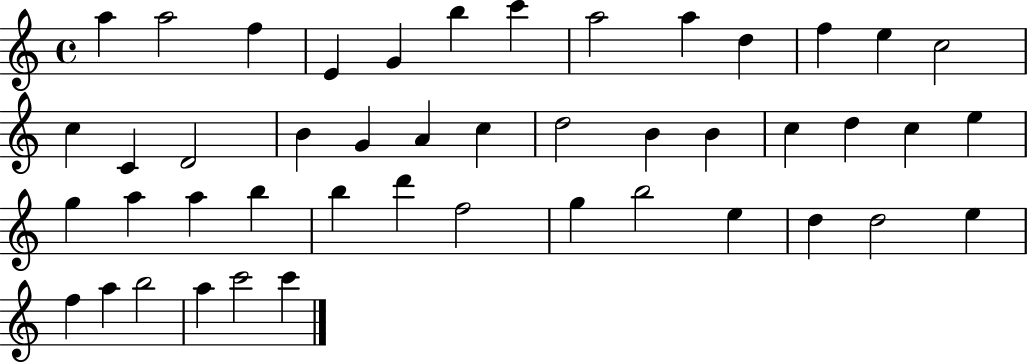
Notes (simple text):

A5/q A5/h F5/q E4/q G4/q B5/q C6/q A5/h A5/q D5/q F5/q E5/q C5/h C5/q C4/q D4/h B4/q G4/q A4/q C5/q D5/h B4/q B4/q C5/q D5/q C5/q E5/q G5/q A5/q A5/q B5/q B5/q D6/q F5/h G5/q B5/h E5/q D5/q D5/h E5/q F5/q A5/q B5/h A5/q C6/h C6/q